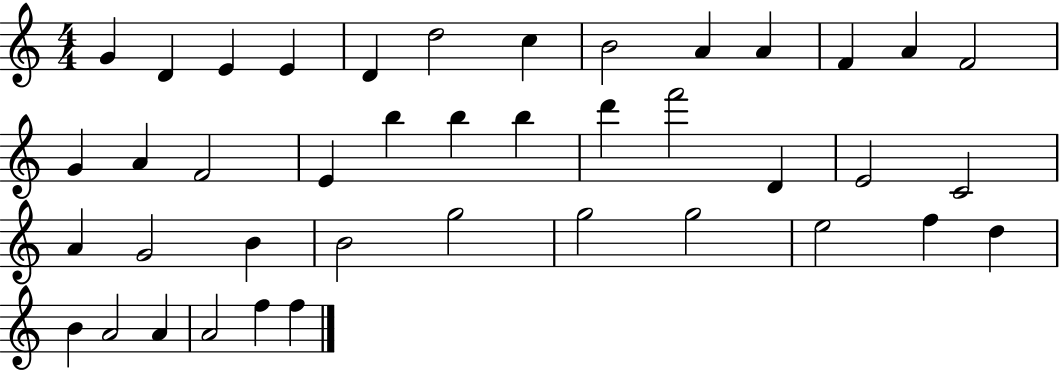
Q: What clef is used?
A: treble